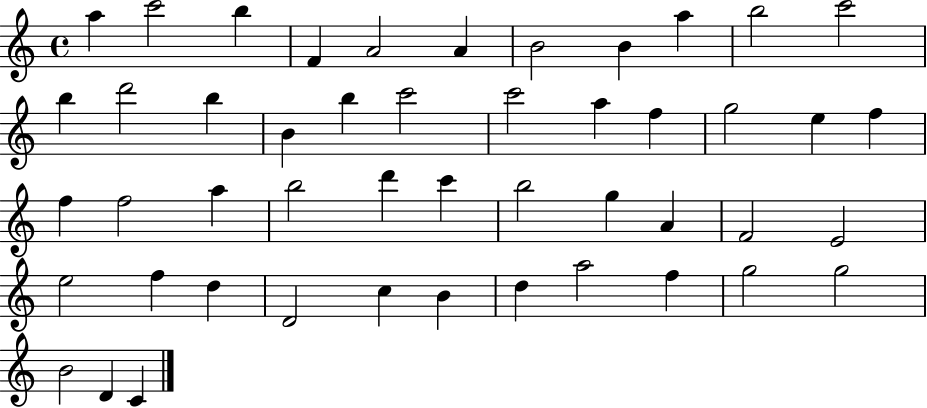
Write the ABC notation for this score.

X:1
T:
M:C
L:1/8
K:C
a2 c'4 b2 | F2 A4 A2 | B4 B2 a2 | b4 c'4 |
b2 d'4 b2 | B2 b2 c'4 | c'4 a2 f2 | g4 e2 f2 |
f2 f4 a2 | b4 d'2 c'2 | b4 g2 A2 | F4 E4 |
e4 f2 d2 | D4 c2 B2 | d2 a4 f2 | g4 g4 |
B4 D2 C2 |]